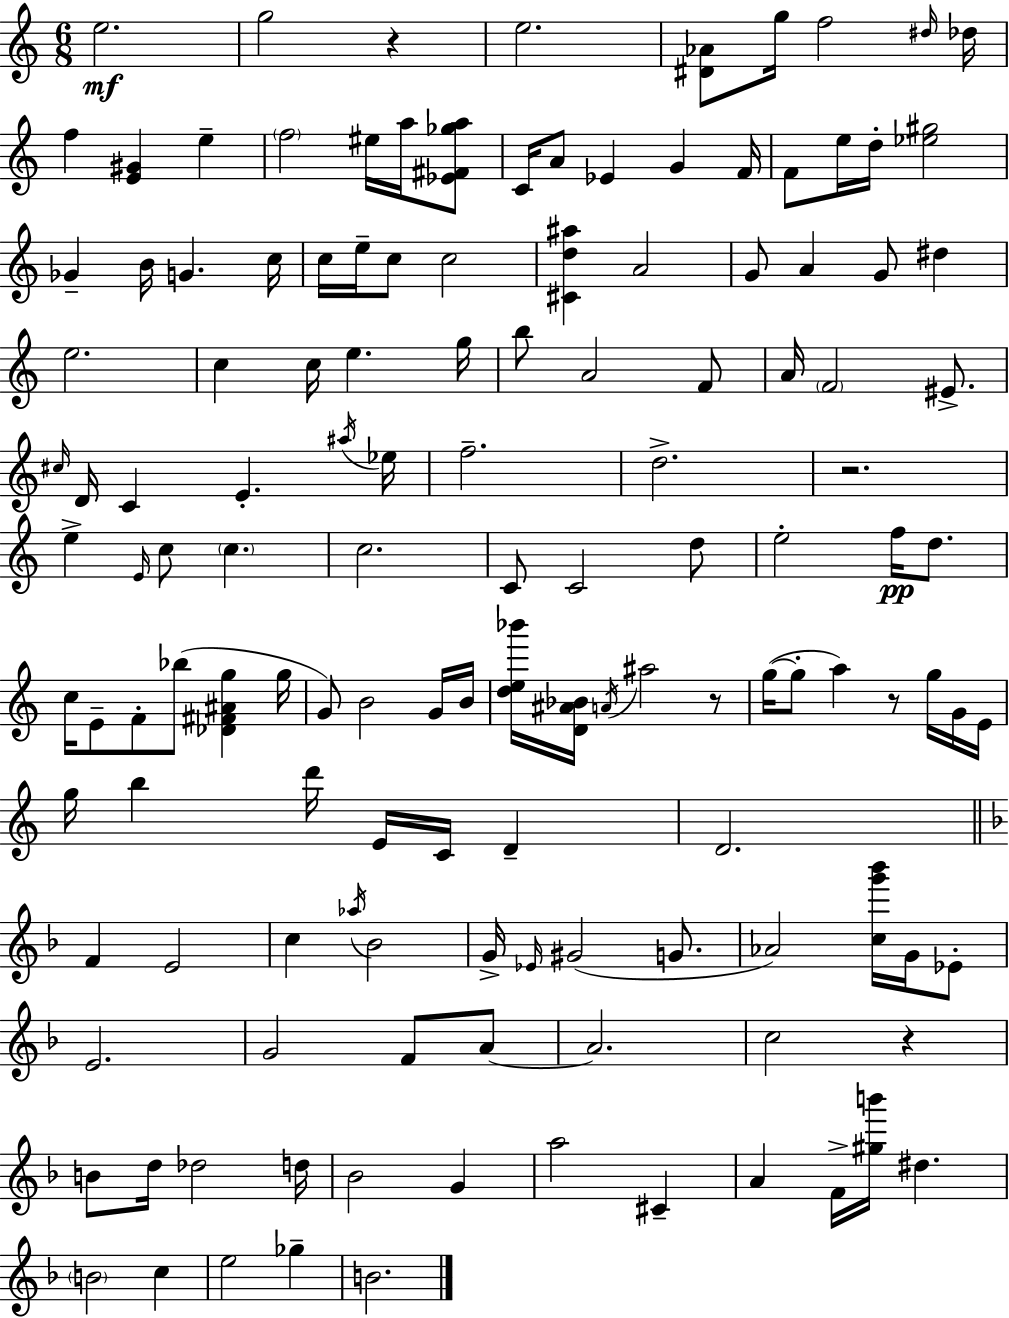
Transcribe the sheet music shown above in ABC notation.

X:1
T:
M:6/8
L:1/8
K:C
!mf!e6 | g4 z2 | e6 | [^D_A] g/2 f4 {^d/2} _d/2 |
f2 [E^G]2 !tenuto!e2 | f4 ^e/2 a/2 [_E^F_ga] | C/2 A _E2 G2 F/2 | F e/2 .d/2 [_e^g]4 |
!tenuto!_G2 B/2 =G3 c/2 | c/2 !tenuto!e/2 c c4 | [^Cd^a]2 =A4 | G A2 G ^d2 |
e6 | c2 c/2 e3 g/2 | b A4 F | A/2 F4 !accent!^E3/2 |
{^c/2} D/2 =C2 .E3 {/^a/2} _e/2 | !tenuto!f6 | !accent!d6 | z6 |
!accent!e2 {E/2} c c3 | c6 | C C4 d | .e4 !pp!f/2 d3/2 |
c/2 !tenuto!E .F (_b [_D^F^Ag]2 g/2 | G) B4 G/2 B/2 | [de_b']/2 [D^A_B]/2 {/=A/2} ^a4 z | (g/2- .g a2) z g/2 G/2 E/2 |
g/2 b2 d'/2 E/2 C/2 !tenuto!D2 | D6 ||
K:F
F2 E4 | c2 {/_a/2} B4 | !accent!G/2 {_E/2} (^G4 =G3/2 | _A4) [cg'b']/2 G/2 ._E |
E6 | G4 F A- | A6 | c4 z2 |
=B d/2 _d4 =d/2 | B4 G2 | a4 !tenuto!^C2 | A2 !accent!F/2 [^g=b']/2 ^d3 |
=B4 c2 | e4 !tenuto!_g2 | =B6 |]